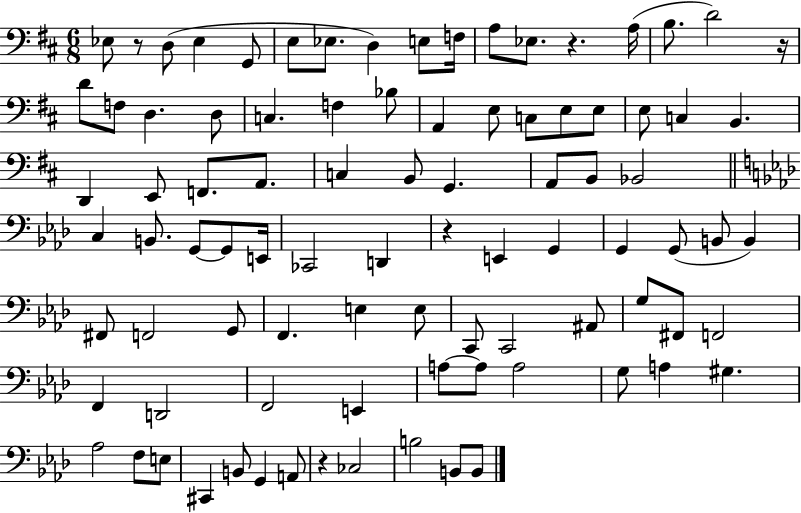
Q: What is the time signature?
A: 6/8